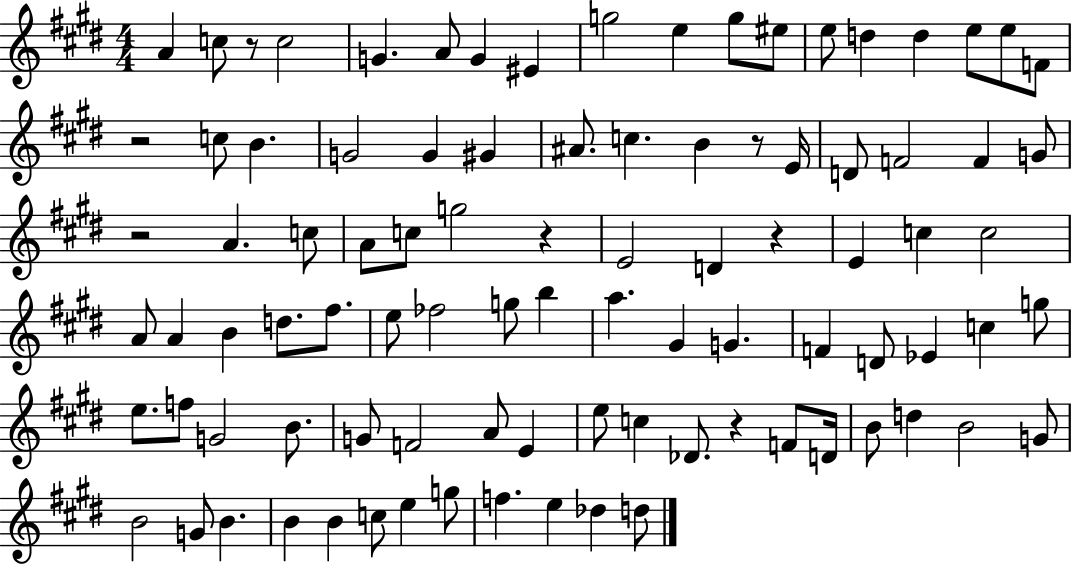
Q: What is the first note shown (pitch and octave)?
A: A4